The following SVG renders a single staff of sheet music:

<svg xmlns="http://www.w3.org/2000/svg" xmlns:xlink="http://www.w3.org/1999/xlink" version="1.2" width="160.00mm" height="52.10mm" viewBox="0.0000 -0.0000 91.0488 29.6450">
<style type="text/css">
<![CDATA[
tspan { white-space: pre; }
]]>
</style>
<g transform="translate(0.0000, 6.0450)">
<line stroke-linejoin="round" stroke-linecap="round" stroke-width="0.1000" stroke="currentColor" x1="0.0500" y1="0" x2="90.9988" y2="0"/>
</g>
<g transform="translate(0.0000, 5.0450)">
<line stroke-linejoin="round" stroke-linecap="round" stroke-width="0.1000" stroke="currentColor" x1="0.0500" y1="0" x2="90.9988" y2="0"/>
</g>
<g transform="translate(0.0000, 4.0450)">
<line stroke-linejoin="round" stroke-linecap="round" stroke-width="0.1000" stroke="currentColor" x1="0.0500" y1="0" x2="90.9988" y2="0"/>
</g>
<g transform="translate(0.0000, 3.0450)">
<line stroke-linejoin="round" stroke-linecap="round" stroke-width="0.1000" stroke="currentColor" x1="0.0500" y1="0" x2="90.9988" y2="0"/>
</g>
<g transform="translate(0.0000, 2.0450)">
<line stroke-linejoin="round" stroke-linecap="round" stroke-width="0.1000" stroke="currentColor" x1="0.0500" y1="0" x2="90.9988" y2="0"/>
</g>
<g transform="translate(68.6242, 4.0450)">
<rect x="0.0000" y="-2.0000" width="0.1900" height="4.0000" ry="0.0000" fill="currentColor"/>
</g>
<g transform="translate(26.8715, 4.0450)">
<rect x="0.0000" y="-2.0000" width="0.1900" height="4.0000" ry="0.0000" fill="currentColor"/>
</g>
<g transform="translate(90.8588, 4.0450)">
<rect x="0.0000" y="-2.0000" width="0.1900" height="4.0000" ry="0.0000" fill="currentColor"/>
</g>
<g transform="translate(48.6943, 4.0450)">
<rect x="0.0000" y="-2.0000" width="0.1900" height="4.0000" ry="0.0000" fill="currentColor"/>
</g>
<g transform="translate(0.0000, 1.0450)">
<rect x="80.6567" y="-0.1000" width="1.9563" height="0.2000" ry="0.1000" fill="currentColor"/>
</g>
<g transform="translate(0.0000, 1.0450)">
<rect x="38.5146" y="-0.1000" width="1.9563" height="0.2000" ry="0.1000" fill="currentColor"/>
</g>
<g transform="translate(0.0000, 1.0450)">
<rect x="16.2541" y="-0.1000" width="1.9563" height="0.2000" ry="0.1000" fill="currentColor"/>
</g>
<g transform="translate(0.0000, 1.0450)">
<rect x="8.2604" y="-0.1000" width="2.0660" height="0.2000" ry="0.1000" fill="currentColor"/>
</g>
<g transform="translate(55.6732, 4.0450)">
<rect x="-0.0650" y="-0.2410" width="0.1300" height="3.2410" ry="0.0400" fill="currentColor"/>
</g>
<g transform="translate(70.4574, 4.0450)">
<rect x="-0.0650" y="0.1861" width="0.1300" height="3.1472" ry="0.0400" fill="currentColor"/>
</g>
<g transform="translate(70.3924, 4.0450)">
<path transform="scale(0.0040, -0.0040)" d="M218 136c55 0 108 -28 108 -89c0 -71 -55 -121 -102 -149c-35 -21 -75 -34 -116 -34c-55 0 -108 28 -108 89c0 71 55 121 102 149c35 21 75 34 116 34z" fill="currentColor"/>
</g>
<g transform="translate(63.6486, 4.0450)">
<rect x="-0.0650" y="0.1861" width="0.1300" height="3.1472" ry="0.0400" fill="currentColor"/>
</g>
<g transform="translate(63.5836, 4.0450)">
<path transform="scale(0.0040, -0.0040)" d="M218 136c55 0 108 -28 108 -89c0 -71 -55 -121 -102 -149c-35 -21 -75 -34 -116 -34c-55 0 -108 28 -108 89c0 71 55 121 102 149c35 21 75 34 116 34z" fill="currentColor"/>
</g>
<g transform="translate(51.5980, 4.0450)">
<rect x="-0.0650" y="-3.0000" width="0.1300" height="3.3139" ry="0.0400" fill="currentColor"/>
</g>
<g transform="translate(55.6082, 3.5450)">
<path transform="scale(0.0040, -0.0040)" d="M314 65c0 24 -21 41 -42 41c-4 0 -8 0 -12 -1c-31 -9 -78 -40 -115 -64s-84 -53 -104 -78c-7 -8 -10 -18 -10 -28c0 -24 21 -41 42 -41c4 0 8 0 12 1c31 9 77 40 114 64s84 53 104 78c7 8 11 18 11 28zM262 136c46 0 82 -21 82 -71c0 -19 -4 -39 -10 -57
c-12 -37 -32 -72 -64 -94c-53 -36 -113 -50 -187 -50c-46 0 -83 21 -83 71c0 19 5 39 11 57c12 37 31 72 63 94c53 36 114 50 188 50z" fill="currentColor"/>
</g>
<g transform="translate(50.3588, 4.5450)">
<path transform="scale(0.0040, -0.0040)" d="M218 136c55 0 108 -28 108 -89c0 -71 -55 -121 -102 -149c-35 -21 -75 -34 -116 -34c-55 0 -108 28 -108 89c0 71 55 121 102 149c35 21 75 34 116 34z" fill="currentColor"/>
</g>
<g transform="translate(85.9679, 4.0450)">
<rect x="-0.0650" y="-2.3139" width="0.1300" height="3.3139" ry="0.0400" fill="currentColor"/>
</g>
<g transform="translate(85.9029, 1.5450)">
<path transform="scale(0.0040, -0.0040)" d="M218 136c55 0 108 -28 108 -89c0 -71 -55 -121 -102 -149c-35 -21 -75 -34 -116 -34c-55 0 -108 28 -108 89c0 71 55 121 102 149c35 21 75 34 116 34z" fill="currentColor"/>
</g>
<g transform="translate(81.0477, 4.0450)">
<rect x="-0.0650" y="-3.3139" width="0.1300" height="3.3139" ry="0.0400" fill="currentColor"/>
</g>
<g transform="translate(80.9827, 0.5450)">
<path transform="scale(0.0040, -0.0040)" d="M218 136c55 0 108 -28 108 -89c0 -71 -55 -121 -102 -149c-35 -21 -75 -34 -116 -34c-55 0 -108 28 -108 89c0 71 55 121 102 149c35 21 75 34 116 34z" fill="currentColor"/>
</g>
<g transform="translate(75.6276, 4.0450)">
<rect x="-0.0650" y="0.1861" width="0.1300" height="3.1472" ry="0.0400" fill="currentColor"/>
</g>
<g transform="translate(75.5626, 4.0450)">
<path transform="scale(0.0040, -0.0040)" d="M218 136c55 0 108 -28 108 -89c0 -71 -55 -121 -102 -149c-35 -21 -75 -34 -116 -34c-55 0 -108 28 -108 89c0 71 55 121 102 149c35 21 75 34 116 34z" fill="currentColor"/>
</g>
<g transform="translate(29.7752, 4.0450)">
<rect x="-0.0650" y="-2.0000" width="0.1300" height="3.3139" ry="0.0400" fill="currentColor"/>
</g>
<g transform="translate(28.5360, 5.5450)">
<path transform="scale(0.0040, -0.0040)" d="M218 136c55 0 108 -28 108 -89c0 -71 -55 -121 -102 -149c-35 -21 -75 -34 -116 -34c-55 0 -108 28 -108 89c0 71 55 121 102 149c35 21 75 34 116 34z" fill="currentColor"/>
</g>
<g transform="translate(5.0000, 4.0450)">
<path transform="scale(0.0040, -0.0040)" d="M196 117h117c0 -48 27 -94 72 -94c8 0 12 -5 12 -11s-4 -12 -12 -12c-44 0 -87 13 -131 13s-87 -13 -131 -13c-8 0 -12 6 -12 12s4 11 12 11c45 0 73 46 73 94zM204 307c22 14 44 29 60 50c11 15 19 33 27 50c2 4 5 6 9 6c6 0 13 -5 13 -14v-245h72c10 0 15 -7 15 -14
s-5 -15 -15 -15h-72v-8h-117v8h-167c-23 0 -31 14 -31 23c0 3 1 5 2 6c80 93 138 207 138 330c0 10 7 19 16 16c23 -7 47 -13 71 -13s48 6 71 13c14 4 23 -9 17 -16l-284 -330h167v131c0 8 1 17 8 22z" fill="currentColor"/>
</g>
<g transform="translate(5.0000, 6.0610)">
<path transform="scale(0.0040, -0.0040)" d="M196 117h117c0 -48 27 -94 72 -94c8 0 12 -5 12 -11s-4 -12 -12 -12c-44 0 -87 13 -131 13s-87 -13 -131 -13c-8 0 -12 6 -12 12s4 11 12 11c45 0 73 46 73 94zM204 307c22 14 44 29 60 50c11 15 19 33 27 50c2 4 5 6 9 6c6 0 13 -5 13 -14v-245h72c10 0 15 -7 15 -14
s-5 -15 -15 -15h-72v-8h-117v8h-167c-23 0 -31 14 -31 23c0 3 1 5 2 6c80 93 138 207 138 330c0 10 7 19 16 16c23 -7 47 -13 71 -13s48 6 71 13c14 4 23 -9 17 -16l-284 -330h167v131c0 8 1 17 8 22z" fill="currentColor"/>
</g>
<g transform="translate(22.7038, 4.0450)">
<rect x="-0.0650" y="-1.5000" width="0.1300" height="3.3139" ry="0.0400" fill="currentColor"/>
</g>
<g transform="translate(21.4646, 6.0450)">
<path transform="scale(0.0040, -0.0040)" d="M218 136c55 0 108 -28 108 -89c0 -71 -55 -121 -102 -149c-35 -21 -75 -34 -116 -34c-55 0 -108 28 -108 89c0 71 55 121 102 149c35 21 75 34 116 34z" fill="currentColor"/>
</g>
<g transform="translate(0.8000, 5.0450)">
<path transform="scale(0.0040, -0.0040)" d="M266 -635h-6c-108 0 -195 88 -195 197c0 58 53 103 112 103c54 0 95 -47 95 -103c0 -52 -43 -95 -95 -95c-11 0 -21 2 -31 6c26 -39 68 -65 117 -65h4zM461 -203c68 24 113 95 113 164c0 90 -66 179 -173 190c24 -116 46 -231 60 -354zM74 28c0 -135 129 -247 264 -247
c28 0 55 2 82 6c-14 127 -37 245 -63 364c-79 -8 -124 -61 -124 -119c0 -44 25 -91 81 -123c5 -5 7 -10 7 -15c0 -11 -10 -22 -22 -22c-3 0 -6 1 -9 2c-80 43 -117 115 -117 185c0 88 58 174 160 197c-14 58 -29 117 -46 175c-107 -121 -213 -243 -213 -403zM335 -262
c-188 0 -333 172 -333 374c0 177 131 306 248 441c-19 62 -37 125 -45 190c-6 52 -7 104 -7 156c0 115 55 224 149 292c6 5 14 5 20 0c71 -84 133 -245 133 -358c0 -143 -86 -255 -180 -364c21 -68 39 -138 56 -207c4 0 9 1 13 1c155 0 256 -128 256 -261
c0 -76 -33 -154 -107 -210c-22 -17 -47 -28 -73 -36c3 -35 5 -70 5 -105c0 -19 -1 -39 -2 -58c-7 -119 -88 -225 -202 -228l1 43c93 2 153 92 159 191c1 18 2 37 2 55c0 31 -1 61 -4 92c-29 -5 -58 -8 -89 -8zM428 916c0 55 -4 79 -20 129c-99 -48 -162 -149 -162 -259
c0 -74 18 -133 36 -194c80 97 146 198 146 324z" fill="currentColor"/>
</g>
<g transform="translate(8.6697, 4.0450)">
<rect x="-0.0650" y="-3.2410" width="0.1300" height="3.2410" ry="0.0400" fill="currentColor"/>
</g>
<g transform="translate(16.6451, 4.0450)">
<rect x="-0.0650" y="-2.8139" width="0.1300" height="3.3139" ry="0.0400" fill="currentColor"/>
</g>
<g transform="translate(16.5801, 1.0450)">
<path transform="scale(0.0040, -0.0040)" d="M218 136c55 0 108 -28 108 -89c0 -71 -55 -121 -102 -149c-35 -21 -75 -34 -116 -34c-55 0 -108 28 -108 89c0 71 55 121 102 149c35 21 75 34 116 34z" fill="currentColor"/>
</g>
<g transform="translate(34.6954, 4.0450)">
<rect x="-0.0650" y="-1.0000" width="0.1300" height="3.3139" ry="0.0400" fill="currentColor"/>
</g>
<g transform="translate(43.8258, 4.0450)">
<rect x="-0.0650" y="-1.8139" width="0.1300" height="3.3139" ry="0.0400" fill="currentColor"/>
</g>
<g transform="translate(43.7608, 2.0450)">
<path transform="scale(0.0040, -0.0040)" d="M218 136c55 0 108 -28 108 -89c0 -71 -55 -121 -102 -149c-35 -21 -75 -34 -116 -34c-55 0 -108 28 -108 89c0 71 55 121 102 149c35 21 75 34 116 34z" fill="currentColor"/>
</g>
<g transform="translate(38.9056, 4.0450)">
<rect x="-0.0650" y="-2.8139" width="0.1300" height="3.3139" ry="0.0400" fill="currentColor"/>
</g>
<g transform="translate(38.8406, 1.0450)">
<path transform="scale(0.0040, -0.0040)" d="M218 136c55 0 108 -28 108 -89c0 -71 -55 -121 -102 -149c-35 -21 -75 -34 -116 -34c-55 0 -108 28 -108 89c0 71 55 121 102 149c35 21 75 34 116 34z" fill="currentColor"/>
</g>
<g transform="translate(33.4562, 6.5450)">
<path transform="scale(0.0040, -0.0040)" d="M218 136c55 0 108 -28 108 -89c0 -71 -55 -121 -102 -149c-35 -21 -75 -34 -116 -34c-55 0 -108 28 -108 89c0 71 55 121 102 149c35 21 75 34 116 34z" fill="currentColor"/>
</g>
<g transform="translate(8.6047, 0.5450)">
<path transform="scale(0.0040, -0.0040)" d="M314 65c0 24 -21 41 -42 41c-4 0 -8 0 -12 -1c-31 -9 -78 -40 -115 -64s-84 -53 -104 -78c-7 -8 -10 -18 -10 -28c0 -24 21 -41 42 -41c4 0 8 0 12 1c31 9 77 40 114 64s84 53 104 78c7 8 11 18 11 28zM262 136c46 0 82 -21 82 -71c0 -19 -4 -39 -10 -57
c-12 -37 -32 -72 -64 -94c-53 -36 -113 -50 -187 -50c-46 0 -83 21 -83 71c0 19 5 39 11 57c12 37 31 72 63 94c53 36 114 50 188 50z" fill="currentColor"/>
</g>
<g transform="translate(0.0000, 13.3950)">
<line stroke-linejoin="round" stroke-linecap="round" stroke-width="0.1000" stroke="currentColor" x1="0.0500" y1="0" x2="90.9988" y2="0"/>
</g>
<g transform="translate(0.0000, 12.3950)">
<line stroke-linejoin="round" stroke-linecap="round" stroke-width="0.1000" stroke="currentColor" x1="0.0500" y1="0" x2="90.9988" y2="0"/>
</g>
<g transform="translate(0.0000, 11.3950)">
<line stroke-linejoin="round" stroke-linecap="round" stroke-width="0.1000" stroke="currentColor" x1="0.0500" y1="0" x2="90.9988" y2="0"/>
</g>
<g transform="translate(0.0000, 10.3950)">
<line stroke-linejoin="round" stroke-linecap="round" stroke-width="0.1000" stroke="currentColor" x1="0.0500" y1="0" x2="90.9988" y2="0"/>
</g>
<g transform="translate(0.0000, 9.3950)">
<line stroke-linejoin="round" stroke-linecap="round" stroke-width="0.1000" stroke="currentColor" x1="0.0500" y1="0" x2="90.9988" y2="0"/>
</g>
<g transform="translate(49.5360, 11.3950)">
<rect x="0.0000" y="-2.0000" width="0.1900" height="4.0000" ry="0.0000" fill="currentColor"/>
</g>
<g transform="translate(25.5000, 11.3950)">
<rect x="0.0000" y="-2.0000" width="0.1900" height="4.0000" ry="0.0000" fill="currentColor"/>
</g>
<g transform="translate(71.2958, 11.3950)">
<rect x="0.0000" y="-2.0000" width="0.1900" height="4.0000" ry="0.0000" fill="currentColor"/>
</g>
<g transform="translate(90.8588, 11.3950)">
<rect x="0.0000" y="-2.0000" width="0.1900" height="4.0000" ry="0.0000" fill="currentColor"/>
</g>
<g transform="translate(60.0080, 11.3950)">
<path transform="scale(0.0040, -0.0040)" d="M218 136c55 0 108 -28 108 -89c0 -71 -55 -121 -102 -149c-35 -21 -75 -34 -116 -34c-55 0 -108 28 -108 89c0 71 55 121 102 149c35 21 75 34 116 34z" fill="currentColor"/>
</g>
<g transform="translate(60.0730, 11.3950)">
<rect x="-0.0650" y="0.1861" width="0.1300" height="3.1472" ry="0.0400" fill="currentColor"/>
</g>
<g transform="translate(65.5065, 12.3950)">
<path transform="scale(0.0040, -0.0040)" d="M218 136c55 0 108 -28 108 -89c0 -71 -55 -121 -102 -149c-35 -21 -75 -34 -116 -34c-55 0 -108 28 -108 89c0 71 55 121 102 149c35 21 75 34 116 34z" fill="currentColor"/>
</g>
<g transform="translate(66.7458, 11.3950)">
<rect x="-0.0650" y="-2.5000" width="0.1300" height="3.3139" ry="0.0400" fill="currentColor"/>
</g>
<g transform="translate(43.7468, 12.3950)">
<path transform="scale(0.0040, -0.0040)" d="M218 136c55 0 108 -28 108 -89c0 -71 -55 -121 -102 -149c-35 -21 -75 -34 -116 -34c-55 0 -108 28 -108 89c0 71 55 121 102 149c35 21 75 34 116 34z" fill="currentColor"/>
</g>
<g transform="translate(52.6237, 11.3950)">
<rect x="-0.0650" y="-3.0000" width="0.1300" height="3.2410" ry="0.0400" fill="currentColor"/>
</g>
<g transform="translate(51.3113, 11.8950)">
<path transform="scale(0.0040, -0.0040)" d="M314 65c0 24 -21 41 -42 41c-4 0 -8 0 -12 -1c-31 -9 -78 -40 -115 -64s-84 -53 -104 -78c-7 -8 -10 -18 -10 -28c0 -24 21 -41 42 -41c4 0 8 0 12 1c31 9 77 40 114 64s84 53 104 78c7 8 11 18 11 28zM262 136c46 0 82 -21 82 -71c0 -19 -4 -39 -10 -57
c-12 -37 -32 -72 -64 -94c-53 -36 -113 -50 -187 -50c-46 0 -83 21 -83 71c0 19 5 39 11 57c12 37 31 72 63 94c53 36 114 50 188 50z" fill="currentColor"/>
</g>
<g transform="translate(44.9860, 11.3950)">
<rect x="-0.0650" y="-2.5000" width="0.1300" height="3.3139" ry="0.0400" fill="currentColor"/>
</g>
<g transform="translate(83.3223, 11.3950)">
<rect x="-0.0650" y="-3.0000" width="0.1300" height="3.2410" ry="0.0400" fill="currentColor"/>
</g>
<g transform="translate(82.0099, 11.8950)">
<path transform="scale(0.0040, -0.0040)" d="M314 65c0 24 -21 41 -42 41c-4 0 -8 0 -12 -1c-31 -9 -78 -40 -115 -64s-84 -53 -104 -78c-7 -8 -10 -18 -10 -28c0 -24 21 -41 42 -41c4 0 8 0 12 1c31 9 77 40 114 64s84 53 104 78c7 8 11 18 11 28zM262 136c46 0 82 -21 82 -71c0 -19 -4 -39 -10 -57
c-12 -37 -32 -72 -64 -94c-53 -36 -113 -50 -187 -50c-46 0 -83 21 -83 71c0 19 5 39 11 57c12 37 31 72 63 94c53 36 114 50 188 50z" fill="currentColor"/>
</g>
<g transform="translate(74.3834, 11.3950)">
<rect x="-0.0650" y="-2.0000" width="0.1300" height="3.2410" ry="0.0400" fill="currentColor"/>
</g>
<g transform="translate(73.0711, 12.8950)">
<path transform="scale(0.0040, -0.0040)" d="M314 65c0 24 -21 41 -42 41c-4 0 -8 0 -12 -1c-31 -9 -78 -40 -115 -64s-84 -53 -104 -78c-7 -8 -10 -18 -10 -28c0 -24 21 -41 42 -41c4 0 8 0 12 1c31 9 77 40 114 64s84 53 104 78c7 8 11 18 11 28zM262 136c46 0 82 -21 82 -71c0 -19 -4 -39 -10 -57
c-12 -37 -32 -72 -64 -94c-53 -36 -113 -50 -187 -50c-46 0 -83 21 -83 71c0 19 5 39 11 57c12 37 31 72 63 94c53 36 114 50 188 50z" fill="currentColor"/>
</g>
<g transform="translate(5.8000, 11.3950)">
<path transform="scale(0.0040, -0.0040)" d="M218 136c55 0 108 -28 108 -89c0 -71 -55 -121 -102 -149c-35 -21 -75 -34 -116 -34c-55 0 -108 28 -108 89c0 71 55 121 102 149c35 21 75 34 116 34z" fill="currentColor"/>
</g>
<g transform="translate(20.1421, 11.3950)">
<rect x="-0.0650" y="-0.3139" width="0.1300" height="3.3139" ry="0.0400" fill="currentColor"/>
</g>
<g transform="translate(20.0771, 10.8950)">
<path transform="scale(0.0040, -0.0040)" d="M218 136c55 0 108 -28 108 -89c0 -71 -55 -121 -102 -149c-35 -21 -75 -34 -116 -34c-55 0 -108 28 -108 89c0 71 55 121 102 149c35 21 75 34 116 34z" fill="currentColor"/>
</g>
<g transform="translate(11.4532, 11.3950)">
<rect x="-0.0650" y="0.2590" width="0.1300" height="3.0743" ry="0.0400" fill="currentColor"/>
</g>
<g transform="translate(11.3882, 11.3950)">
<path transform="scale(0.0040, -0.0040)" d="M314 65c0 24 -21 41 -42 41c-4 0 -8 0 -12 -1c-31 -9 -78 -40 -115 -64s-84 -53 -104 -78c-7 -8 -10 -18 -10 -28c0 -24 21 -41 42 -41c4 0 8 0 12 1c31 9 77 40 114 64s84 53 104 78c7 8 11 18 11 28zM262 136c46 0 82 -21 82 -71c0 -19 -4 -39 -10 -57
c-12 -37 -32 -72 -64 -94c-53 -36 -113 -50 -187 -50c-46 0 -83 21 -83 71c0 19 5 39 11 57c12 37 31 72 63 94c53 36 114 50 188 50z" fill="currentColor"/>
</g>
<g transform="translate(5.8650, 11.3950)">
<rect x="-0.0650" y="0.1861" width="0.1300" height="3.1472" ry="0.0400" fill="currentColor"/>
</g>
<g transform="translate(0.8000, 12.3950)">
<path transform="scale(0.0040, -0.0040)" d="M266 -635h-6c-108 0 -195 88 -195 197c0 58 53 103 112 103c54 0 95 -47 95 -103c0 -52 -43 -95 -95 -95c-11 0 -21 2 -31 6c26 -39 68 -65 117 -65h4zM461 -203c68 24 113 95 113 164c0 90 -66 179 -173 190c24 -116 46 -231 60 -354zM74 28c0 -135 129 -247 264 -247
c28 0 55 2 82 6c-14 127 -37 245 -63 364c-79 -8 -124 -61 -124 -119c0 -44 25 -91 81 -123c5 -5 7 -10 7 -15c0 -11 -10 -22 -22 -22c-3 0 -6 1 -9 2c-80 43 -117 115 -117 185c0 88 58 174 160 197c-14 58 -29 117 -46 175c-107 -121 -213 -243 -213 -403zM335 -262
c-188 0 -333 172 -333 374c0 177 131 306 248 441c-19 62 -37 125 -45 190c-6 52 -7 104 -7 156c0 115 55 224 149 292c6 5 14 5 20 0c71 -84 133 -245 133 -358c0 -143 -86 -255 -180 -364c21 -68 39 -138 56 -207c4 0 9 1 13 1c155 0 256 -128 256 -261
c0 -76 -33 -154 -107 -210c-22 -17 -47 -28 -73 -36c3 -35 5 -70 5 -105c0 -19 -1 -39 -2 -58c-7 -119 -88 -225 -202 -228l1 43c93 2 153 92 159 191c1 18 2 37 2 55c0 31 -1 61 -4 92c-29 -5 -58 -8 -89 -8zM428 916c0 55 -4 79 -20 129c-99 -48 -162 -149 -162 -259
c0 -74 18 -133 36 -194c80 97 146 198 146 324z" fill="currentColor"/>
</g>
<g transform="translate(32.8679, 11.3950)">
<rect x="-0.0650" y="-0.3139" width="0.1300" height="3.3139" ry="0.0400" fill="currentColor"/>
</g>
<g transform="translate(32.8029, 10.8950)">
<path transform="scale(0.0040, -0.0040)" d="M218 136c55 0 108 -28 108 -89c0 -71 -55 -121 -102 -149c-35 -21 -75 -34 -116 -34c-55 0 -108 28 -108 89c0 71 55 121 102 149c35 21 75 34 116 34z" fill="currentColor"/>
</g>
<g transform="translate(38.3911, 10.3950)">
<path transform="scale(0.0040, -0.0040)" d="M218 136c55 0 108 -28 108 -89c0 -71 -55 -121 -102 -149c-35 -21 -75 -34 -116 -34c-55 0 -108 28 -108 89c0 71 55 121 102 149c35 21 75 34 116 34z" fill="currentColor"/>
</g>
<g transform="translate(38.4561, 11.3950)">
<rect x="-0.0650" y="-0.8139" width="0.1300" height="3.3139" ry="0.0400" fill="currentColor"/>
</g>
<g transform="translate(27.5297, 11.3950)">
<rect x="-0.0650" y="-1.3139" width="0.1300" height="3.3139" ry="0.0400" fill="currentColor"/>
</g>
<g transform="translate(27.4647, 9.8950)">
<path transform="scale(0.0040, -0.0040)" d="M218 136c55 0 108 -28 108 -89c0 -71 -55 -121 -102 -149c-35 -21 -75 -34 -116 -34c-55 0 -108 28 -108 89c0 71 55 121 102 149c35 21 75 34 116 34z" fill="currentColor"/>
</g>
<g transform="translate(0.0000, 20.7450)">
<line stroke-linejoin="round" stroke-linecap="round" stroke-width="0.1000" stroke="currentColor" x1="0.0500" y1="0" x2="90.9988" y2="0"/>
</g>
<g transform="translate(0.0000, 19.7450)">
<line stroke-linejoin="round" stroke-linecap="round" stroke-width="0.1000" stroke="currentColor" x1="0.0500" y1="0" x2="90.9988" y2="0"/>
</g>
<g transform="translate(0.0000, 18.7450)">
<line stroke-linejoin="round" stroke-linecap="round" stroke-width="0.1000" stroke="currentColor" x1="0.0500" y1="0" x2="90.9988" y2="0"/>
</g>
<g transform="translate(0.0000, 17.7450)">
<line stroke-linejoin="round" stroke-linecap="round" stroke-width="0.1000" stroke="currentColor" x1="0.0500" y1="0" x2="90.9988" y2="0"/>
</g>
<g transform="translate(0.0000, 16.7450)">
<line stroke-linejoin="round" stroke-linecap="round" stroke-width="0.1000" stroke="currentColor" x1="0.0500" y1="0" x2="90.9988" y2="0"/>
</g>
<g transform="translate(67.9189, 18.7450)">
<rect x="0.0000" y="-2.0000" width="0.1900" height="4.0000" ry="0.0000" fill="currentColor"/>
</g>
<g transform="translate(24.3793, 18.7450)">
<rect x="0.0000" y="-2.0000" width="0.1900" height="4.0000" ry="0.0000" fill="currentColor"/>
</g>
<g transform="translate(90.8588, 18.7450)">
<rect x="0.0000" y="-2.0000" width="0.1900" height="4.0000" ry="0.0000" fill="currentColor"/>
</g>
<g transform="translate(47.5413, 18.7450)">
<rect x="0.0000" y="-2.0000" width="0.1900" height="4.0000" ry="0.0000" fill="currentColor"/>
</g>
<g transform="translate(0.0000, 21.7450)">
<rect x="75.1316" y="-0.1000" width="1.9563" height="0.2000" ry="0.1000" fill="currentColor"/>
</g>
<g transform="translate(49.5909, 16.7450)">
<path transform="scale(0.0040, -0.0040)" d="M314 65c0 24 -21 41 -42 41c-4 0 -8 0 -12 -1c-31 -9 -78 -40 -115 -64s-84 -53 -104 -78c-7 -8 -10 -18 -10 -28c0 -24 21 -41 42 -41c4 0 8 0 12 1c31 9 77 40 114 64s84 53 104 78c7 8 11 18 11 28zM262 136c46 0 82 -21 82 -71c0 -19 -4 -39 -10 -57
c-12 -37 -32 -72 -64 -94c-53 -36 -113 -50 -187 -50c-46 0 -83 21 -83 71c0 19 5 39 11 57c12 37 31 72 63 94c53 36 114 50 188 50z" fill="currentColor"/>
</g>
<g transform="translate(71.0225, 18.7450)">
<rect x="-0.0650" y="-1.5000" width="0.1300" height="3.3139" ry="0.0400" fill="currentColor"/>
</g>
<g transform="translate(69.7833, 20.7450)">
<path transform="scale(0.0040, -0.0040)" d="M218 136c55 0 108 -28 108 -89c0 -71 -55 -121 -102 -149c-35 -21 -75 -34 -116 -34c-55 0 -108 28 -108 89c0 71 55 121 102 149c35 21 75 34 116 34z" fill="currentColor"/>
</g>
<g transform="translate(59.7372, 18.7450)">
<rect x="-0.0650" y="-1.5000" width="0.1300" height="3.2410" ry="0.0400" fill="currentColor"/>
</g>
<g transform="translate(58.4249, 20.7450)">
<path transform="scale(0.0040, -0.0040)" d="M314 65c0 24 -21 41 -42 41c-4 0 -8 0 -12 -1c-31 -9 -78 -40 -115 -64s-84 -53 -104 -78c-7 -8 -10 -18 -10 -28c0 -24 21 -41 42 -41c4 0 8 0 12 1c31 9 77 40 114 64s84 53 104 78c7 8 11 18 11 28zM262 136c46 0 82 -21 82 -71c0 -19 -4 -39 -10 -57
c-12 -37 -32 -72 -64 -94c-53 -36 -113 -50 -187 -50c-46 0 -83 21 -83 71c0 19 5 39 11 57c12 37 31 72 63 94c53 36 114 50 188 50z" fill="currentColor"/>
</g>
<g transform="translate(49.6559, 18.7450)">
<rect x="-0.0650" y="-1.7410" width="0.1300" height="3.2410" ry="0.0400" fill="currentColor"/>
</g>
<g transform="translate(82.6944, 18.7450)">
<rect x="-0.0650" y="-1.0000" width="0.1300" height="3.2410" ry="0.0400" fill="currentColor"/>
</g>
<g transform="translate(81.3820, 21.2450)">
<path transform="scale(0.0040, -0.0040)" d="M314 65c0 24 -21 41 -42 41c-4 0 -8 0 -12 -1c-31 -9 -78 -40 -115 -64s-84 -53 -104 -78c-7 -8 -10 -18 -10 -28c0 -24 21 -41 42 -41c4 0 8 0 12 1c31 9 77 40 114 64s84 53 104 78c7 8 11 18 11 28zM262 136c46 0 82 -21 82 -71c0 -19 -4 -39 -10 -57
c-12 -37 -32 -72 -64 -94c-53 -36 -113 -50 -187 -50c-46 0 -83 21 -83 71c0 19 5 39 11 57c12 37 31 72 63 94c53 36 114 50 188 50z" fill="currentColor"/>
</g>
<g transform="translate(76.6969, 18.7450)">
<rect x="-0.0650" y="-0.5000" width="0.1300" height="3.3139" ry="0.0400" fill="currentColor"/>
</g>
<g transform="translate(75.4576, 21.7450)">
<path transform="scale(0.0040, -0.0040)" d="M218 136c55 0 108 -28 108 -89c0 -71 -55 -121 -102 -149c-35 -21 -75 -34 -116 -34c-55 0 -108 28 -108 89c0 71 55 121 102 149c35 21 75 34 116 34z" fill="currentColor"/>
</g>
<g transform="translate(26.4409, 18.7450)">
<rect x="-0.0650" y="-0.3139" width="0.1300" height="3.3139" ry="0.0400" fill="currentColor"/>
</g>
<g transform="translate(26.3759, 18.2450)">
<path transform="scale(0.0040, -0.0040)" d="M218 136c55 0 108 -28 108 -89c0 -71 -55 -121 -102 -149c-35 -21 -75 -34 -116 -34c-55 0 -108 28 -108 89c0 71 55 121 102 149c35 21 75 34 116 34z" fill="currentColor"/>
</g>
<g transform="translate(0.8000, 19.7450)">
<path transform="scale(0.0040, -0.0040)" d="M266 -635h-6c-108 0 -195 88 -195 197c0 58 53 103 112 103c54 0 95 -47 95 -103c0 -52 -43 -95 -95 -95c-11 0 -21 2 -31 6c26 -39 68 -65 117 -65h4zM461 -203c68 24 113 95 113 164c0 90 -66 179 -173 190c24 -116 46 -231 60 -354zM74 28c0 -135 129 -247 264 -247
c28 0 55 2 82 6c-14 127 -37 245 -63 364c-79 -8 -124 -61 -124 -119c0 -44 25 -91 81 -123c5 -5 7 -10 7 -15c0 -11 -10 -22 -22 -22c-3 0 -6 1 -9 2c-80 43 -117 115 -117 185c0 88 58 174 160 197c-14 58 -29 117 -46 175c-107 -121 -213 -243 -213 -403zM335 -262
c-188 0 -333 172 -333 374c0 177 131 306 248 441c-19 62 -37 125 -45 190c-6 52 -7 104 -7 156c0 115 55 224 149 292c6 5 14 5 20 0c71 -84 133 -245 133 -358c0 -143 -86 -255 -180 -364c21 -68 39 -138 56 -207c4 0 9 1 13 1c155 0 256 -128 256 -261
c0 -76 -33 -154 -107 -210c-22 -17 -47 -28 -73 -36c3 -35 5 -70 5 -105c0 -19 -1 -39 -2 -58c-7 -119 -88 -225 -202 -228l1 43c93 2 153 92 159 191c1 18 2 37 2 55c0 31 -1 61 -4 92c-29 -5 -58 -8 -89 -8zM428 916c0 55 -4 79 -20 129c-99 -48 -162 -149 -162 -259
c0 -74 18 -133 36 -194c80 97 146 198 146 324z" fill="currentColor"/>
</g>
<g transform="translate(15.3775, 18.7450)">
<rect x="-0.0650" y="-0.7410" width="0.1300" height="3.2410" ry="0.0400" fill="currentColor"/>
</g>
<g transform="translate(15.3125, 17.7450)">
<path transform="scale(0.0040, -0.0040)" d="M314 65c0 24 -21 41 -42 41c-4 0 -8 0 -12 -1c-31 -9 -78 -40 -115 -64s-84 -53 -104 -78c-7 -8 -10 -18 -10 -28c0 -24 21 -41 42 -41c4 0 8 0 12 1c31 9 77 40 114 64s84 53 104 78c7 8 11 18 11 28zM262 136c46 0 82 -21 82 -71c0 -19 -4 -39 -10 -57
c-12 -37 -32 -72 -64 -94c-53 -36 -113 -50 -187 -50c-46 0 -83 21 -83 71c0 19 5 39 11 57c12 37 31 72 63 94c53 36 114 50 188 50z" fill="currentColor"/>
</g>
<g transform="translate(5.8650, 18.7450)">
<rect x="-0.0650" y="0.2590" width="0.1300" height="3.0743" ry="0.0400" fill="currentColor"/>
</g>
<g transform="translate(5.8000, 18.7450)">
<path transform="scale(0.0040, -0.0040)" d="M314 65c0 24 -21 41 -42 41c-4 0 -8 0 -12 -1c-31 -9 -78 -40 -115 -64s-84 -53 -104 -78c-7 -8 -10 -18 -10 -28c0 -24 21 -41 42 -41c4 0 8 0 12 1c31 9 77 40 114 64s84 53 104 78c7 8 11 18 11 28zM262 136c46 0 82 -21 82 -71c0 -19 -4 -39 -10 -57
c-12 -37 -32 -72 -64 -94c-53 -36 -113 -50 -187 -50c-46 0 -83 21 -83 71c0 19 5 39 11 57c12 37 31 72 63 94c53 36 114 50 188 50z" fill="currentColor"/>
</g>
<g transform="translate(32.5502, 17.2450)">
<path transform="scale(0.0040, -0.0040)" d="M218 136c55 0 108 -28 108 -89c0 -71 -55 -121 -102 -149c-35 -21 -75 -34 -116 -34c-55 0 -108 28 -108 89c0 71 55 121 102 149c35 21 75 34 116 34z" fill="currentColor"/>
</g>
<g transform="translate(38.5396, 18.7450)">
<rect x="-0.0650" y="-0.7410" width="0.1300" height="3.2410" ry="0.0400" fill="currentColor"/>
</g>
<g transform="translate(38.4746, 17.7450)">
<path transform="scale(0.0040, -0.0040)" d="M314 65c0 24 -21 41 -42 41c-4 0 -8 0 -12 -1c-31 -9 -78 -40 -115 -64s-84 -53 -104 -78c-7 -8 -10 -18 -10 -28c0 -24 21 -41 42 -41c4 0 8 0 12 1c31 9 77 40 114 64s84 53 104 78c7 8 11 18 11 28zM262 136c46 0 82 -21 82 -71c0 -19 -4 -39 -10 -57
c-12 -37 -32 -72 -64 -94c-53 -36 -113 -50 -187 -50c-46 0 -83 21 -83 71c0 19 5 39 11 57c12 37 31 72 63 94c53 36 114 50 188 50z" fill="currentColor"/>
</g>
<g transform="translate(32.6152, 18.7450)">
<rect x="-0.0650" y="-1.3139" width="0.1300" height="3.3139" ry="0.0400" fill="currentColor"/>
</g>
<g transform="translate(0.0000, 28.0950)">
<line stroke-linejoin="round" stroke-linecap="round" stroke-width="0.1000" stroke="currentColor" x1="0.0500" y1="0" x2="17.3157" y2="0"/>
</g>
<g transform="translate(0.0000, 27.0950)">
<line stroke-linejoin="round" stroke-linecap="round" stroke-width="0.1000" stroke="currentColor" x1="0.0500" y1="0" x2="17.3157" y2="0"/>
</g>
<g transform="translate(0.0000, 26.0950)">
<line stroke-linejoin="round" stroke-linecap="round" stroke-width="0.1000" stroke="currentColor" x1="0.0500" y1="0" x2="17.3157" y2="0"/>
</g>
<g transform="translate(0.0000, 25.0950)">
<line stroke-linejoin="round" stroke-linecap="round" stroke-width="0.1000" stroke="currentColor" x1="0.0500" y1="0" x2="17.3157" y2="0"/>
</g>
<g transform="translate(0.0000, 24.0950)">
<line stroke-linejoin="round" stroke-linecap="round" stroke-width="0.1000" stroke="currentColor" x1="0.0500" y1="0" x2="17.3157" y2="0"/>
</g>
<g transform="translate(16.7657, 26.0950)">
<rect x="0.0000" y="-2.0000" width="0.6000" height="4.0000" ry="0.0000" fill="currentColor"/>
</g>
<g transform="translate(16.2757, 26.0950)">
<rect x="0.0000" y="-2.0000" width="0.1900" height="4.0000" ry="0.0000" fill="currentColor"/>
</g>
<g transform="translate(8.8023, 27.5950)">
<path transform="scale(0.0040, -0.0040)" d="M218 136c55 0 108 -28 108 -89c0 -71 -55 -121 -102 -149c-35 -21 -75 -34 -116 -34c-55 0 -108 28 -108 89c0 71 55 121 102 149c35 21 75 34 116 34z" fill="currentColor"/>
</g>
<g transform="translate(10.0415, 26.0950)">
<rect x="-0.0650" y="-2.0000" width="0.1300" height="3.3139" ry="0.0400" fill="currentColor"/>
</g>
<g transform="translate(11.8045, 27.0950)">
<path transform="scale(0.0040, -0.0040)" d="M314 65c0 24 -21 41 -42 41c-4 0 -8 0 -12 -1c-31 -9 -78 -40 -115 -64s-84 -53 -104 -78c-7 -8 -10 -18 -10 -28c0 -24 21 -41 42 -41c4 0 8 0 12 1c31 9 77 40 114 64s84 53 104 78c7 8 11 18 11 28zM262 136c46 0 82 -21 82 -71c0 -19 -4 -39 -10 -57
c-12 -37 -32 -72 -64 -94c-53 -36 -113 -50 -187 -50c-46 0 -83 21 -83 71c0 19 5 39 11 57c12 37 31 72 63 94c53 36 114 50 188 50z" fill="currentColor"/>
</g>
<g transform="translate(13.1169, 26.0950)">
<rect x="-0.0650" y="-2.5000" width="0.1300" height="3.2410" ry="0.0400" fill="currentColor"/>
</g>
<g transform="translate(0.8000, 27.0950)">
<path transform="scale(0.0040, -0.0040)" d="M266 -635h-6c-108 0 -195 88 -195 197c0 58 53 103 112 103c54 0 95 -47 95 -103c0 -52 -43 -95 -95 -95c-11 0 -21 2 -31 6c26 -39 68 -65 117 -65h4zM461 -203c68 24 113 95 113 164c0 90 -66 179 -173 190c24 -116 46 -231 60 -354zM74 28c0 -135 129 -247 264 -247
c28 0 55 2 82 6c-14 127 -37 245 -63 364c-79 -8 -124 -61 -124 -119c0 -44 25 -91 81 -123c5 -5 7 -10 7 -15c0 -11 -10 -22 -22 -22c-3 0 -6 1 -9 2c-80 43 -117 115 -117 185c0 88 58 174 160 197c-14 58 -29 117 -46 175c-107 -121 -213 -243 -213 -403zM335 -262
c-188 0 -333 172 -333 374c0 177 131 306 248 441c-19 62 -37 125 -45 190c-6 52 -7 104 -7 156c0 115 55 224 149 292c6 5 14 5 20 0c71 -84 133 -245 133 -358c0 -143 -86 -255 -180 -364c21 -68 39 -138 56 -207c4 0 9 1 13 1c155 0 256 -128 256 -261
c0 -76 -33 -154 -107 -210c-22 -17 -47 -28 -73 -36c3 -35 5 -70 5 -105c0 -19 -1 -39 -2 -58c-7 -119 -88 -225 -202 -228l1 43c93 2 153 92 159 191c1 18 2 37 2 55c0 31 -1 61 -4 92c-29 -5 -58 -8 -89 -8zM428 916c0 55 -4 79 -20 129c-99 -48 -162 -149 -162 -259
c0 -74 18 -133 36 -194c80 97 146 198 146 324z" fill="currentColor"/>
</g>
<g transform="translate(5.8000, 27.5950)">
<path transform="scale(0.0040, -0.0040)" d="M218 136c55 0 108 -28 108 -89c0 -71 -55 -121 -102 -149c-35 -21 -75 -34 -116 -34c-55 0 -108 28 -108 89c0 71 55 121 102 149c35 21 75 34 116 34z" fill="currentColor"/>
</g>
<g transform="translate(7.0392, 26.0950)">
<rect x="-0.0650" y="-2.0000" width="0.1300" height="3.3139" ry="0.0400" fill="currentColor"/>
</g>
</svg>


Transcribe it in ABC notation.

X:1
T:
M:4/4
L:1/8
K:C
b4 a2 E2 | F2 D2 a2 f2 | A2 c4 B2 | B2 B2 b2 g2 |
B2 B4 c2 | e2 c2 d2 G2 | A4 B2 G2 | F4 A4 |
B4 d4 | c2 e2 d4 | f4 E4 | E2 C2 D4 |
F2 F2 G4 |]